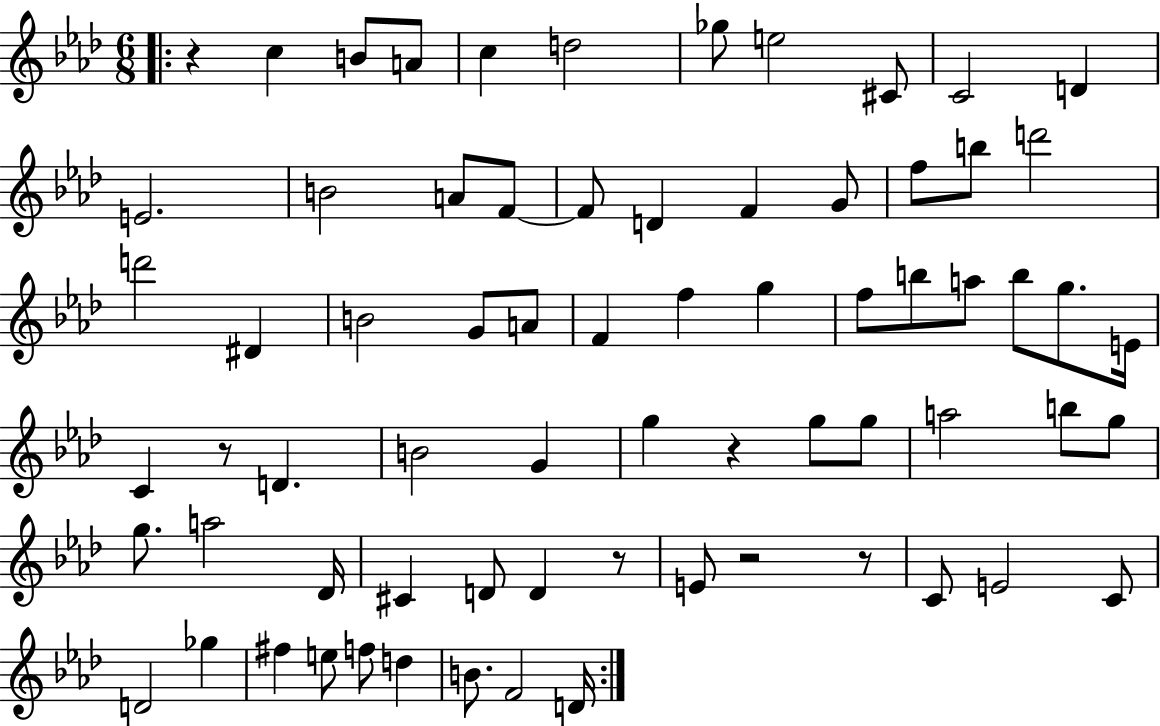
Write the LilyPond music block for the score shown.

{
  \clef treble
  \numericTimeSignature
  \time 6/8
  \key aes \major
  \repeat volta 2 { \bar ".|:" r4 c''4 b'8 a'8 | c''4 d''2 | ges''8 e''2 cis'8 | c'2 d'4 | \break e'2. | b'2 a'8 f'8~ | f'8 d'4 f'4 g'8 | f''8 b''8 d'''2 | \break d'''2 dis'4 | b'2 g'8 a'8 | f'4 f''4 g''4 | f''8 b''8 a''8 b''8 g''8. e'16 | \break c'4 r8 d'4. | b'2 g'4 | g''4 r4 g''8 g''8 | a''2 b''8 g''8 | \break g''8. a''2 des'16 | cis'4 d'8 d'4 r8 | e'8 r2 r8 | c'8 e'2 c'8 | \break d'2 ges''4 | fis''4 e''8 f''8 d''4 | b'8. f'2 d'16 | }
}